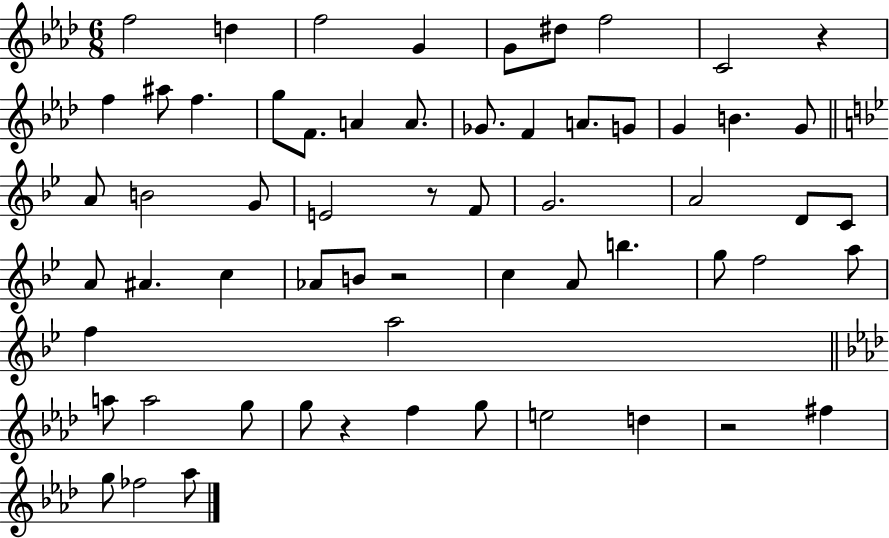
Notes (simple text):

F5/h D5/q F5/h G4/q G4/e D#5/e F5/h C4/h R/q F5/q A#5/e F5/q. G5/e F4/e. A4/q A4/e. Gb4/e. F4/q A4/e. G4/e G4/q B4/q. G4/e A4/e B4/h G4/e E4/h R/e F4/e G4/h. A4/h D4/e C4/e A4/e A#4/q. C5/q Ab4/e B4/e R/h C5/q A4/e B5/q. G5/e F5/h A5/e F5/q A5/h A5/e A5/h G5/e G5/e R/q F5/q G5/e E5/h D5/q R/h F#5/q G5/e Fb5/h Ab5/e